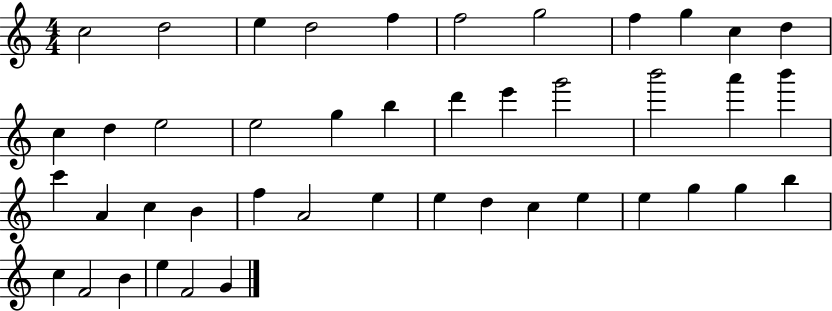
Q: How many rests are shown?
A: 0